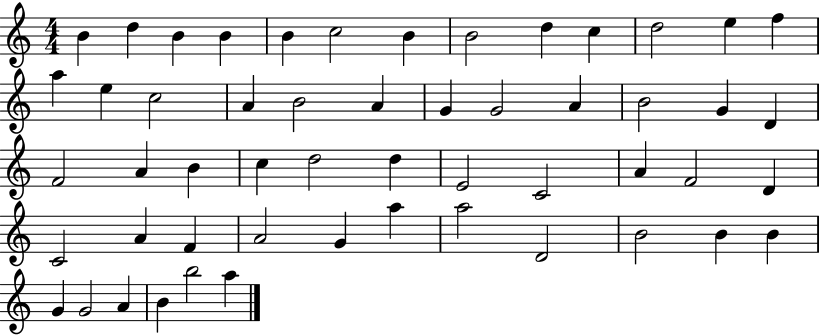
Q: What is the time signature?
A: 4/4